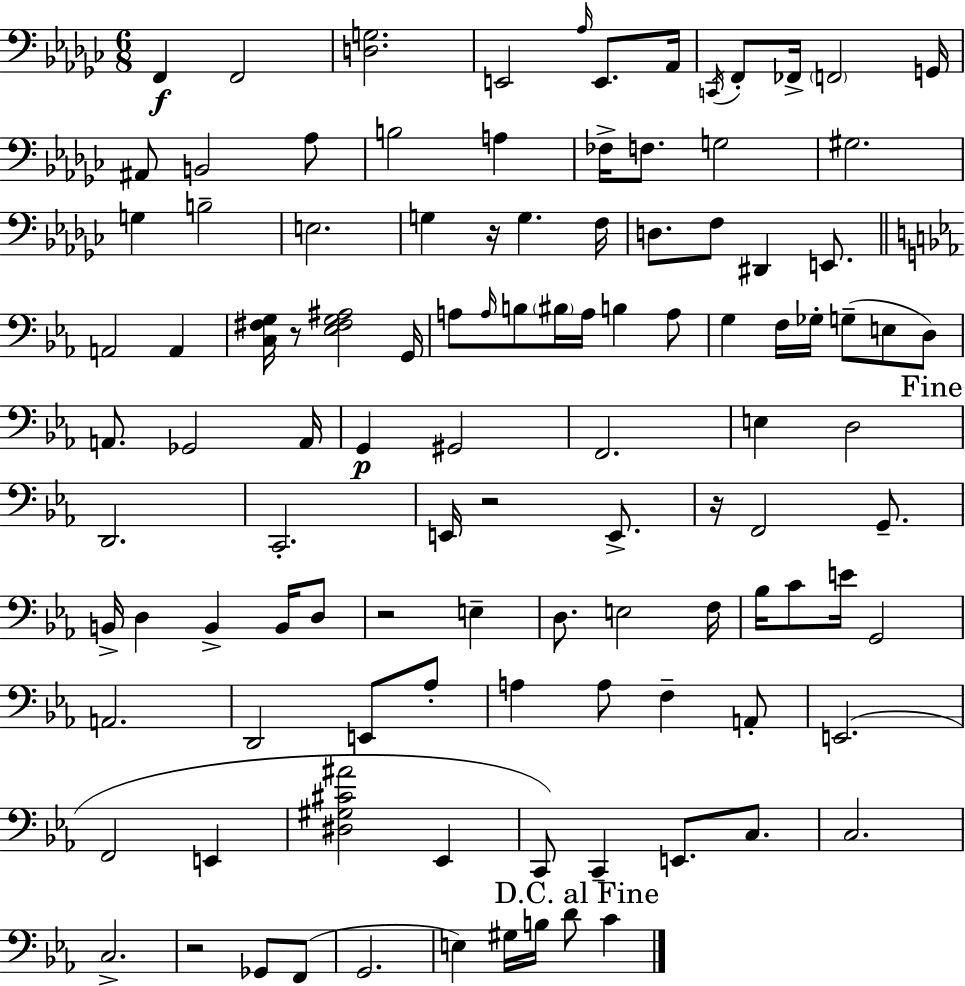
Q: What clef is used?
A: bass